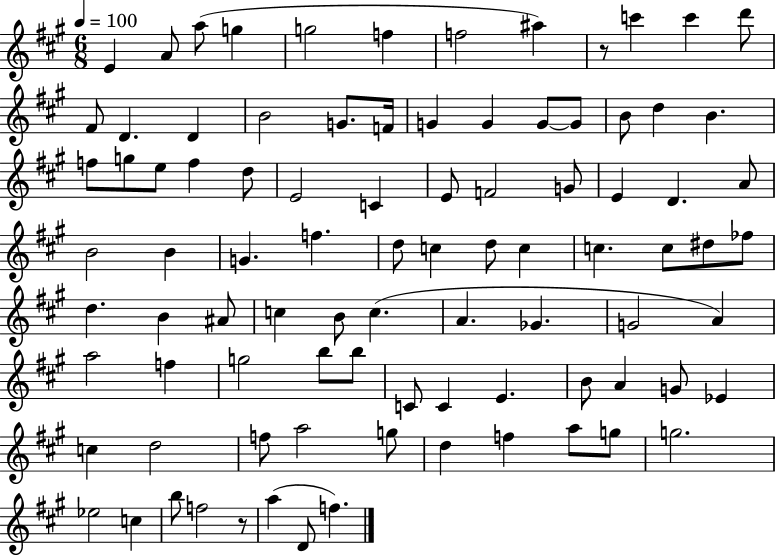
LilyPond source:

{
  \clef treble
  \numericTimeSignature
  \time 6/8
  \key a \major
  \tempo 4 = 100
  e'4 a'8 a''8( g''4 | g''2 f''4 | f''2 ais''4) | r8 c'''4 c'''4 d'''8 | \break fis'8 d'4. d'4 | b'2 g'8. f'16 | g'4 g'4 g'8~ g'8 | b'8 d''4 b'4. | \break f''8 g''8 e''8 f''4 d''8 | e'2 c'4 | e'8 f'2 g'8 | e'4 d'4. a'8 | \break b'2 b'4 | g'4. f''4. | d''8 c''4 d''8 c''4 | c''4. c''8 dis''8 fes''8 | \break d''4. b'4 ais'8 | c''4 b'8 c''4.( | a'4. ges'4. | g'2 a'4) | \break a''2 f''4 | g''2 b''8 b''8 | c'8 c'4 e'4. | b'8 a'4 g'8 ees'4 | \break c''4 d''2 | f''8 a''2 g''8 | d''4 f''4 a''8 g''8 | g''2. | \break ees''2 c''4 | b''8 f''2 r8 | a''4( d'8 f''4.) | \bar "|."
}